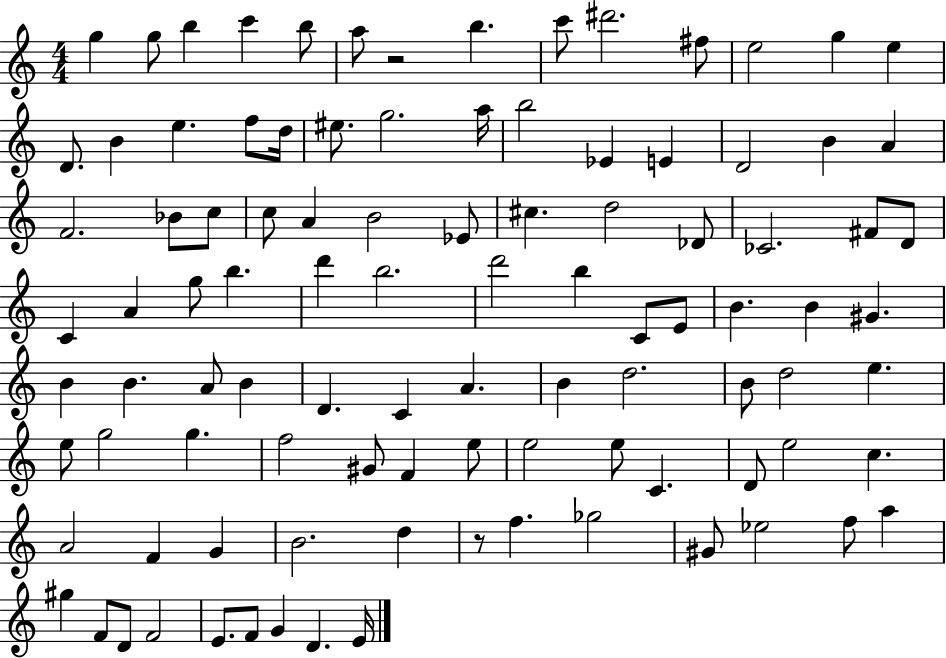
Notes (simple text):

G5/q G5/e B5/q C6/q B5/e A5/e R/h B5/q. C6/e D#6/h. F#5/e E5/h G5/q E5/q D4/e. B4/q E5/q. F5/e D5/s E#5/e. G5/h. A5/s B5/h Eb4/q E4/q D4/h B4/q A4/q F4/h. Bb4/e C5/e C5/e A4/q B4/h Eb4/e C#5/q. D5/h Db4/e Cb4/h. F#4/e D4/e C4/q A4/q G5/e B5/q. D6/q B5/h. D6/h B5/q C4/e E4/e B4/q. B4/q G#4/q. B4/q B4/q. A4/e B4/q D4/q. C4/q A4/q. B4/q D5/h. B4/e D5/h E5/q. E5/e G5/h G5/q. F5/h G#4/e F4/q E5/e E5/h E5/e C4/q. D4/e E5/h C5/q. A4/h F4/q G4/q B4/h. D5/q R/e F5/q. Gb5/h G#4/e Eb5/h F5/e A5/q G#5/q F4/e D4/e F4/h E4/e. F4/e G4/q D4/q. E4/s